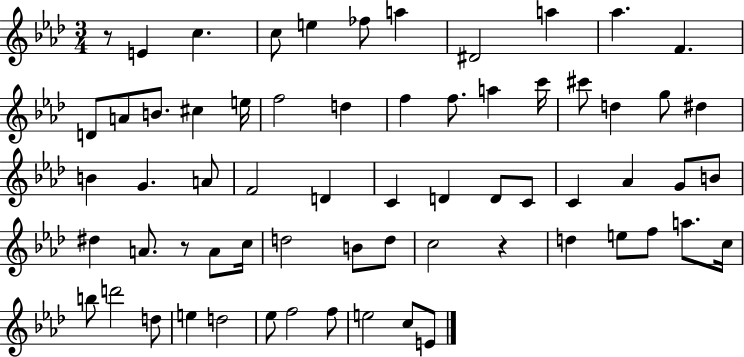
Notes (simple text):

R/e E4/q C5/q. C5/e E5/q Fb5/e A5/q D#4/h A5/q Ab5/q. F4/q. D4/e A4/e B4/e. C#5/q E5/s F5/h D5/q F5/q F5/e. A5/q C6/s C#6/e D5/q G5/e D#5/q B4/q G4/q. A4/e F4/h D4/q C4/q D4/q D4/e C4/e C4/q Ab4/q G4/e B4/e D#5/q A4/e. R/e A4/e C5/s D5/h B4/e D5/e C5/h R/q D5/q E5/e F5/e A5/e. C5/s B5/e D6/h D5/e E5/q D5/h Eb5/e F5/h F5/e E5/h C5/e E4/e